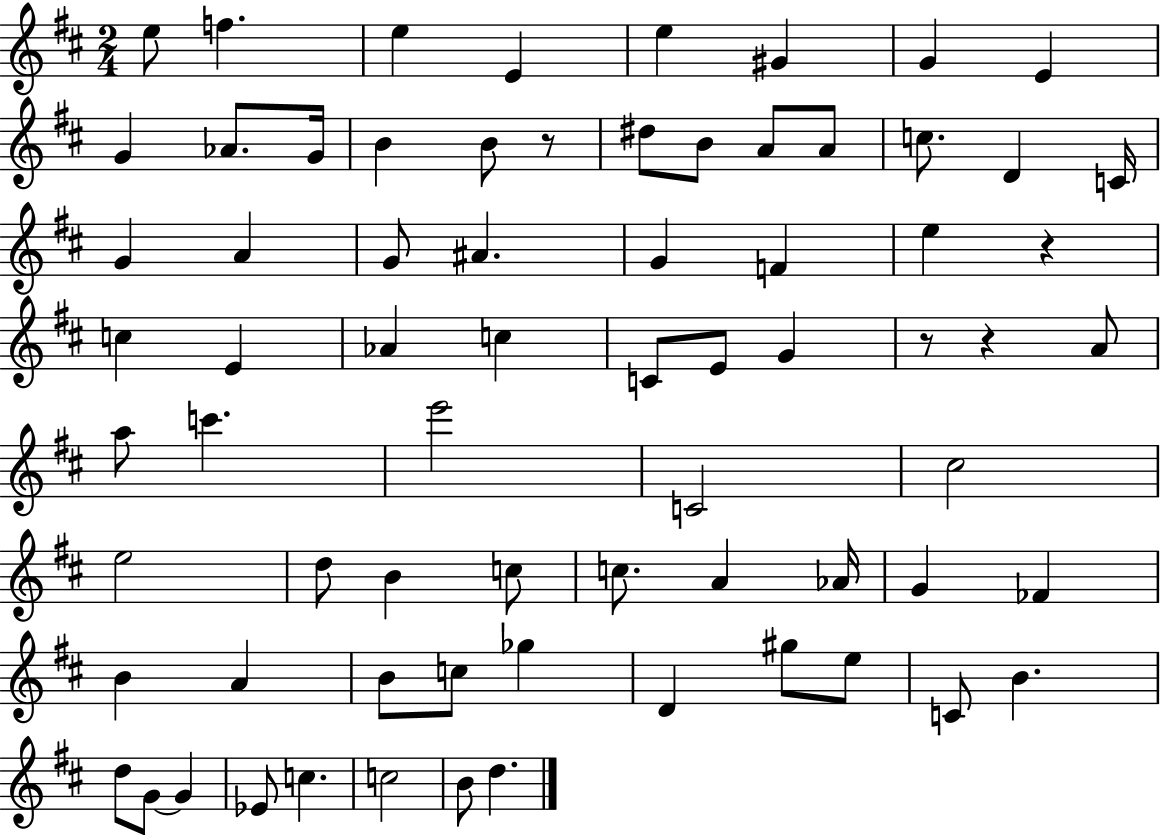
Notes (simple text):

E5/e F5/q. E5/q E4/q E5/q G#4/q G4/q E4/q G4/q Ab4/e. G4/s B4/q B4/e R/e D#5/e B4/e A4/e A4/e C5/e. D4/q C4/s G4/q A4/q G4/e A#4/q. G4/q F4/q E5/q R/q C5/q E4/q Ab4/q C5/q C4/e E4/e G4/q R/e R/q A4/e A5/e C6/q. E6/h C4/h C#5/h E5/h D5/e B4/q C5/e C5/e. A4/q Ab4/s G4/q Fb4/q B4/q A4/q B4/e C5/e Gb5/q D4/q G#5/e E5/e C4/e B4/q. D5/e G4/e G4/q Eb4/e C5/q. C5/h B4/e D5/q.